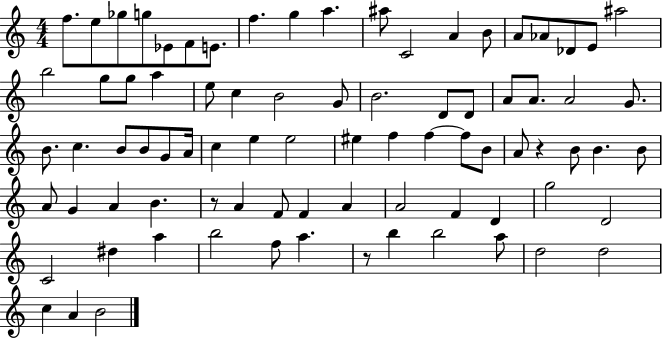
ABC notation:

X:1
T:
M:4/4
L:1/8
K:C
f3/2 e _g =g _E F =E3/2 | f3 g2 a3 | ^a C4 =A2 B | A _A _D E ^a4 |
b4 g g a2 | e c2 B4 G | B6 D D | A A3/2 A4 G3/2 |
B3/2 c3 B B G A/2 | c2 e2 e4 | ^e2 f2 f2- f B | A z2 B B3 B |
A G2 A2 B3 | z A2 F F2 A2 | A4 F2 D2 | g4 D4 |
C4 ^d2 a2 | b4 f a3 | z b2 b4 a | d4 d4 |
c2 A2 B4 |]